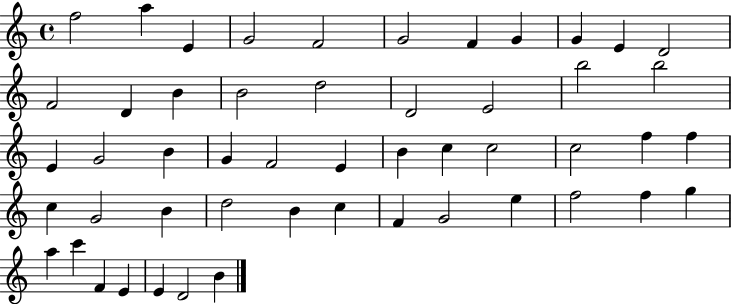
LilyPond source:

{
  \clef treble
  \time 4/4
  \defaultTimeSignature
  \key c \major
  f''2 a''4 e'4 | g'2 f'2 | g'2 f'4 g'4 | g'4 e'4 d'2 | \break f'2 d'4 b'4 | b'2 d''2 | d'2 e'2 | b''2 b''2 | \break e'4 g'2 b'4 | g'4 f'2 e'4 | b'4 c''4 c''2 | c''2 f''4 f''4 | \break c''4 g'2 b'4 | d''2 b'4 c''4 | f'4 g'2 e''4 | f''2 f''4 g''4 | \break a''4 c'''4 f'4 e'4 | e'4 d'2 b'4 | \bar "|."
}